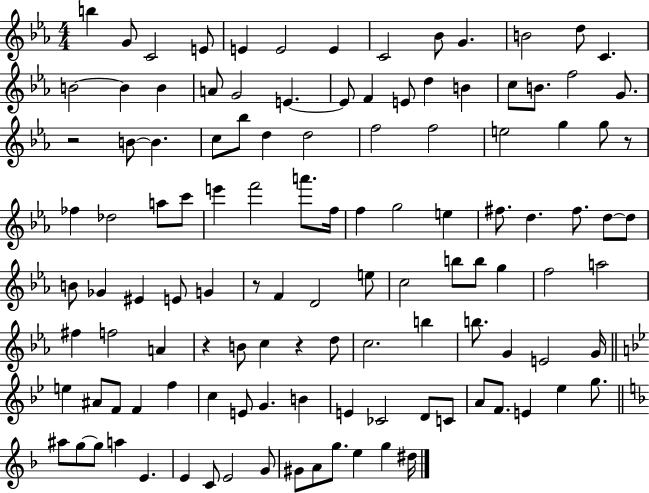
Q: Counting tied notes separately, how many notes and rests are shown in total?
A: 119